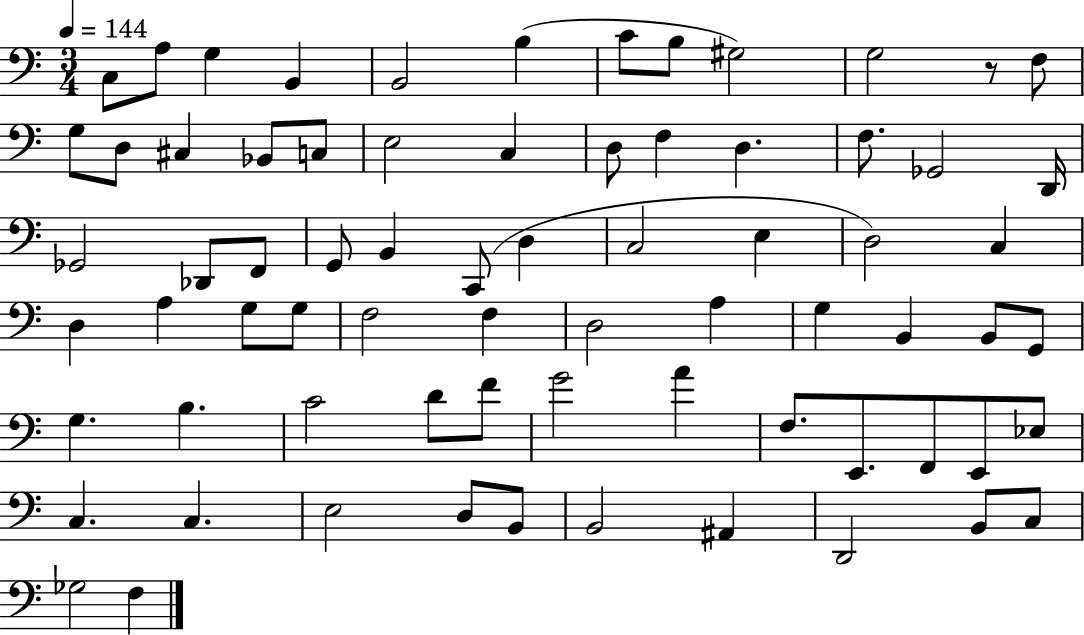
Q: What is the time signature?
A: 3/4